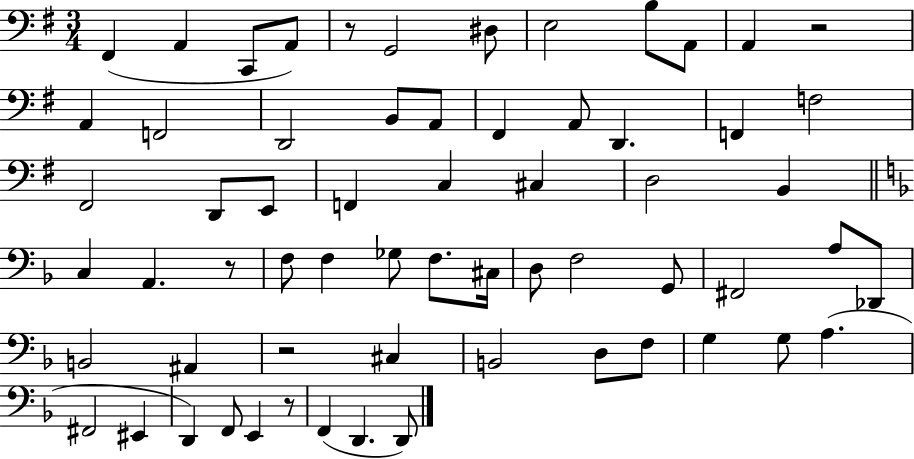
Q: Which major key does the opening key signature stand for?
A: G major